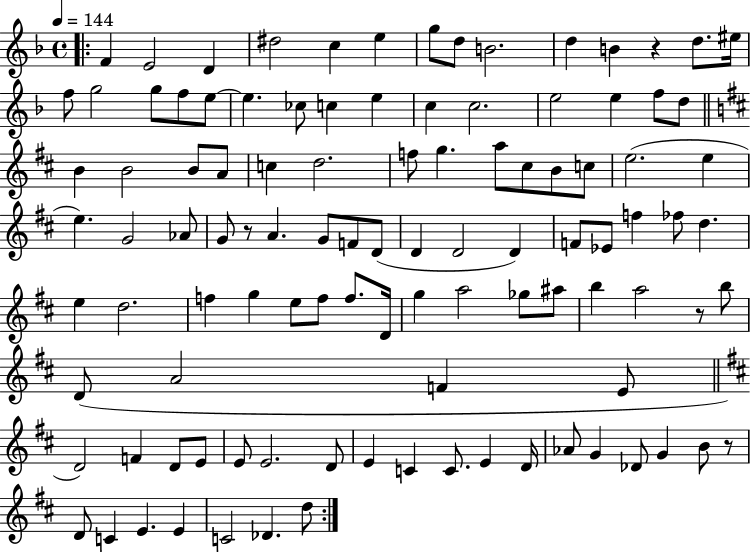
X:1
T:
M:C
L:1/8
Q:1/4=144
K:F
|: F2 E4 D2 | ^d4 c2 e2 | g d =B6 | d2 =B2 z2 d3/2 ^e/2 |
f g4 g f e- | e3 _c =c2 e2 | c2 c6 | e4 e2 f d ||
K:D
B2 B4 B A | =c2 d6 | =f g3 a c B =c | (e6 e2 |
e3) G4 _A | G z A3 G =F (D | D2 D4 D2) | =F _E =f2 _f d3 |
e2 d6 | =f2 g2 e =f =f3/2 D/2 | g2 a4 _g ^a | b2 a4 z b |
(D A4 =F2 E ||
K:Bm
D4) =F2 D E | E E6 D | E2 =C2 =C3/2 E2 D/2 | _A G2 _D G2 B z |
D =C2 E3 E2 | =C4 _D3 =d :|